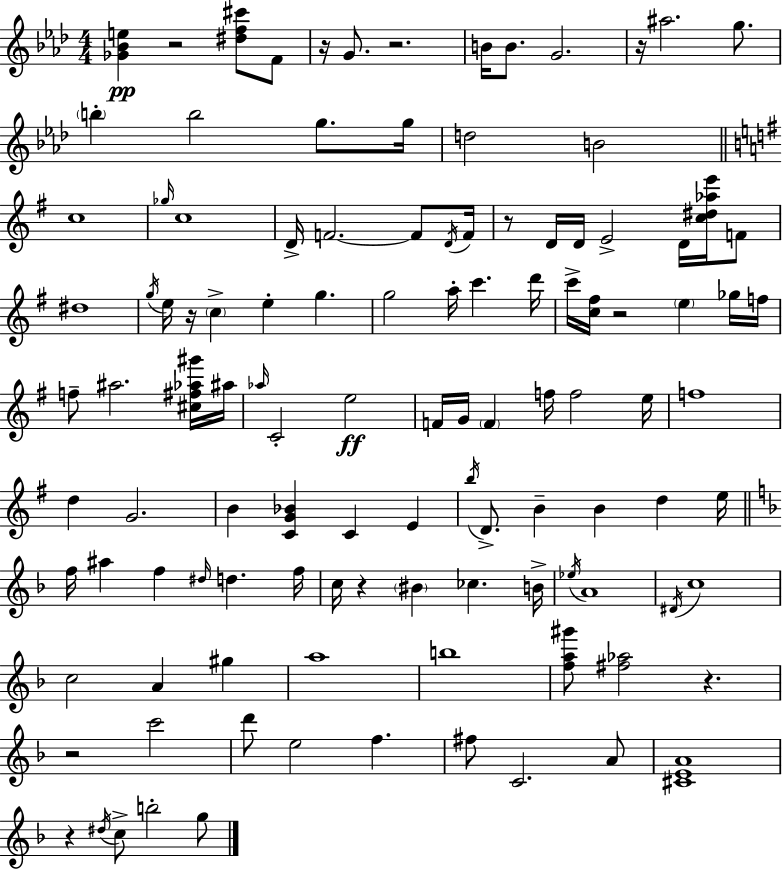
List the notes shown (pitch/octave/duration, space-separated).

[Gb4,Bb4,E5]/q R/h [D#5,F5,C#6]/e F4/e R/s G4/e. R/h. B4/s B4/e. G4/h. R/s A#5/h. G5/e. B5/q B5/h G5/e. G5/s D5/h B4/h C5/w {Gb5/s} C5/w D4/s F4/h. F4/e {D4/s} F4/s R/e D4/s D4/s E4/h D4/s [C5,D#5,Ab5,E6]/s F4/e D#5/w {G5/s} E5/s R/s C5/q E5/q G5/q. G5/h A5/s C6/q. D6/s C6/s [C5,F#5]/s R/h E5/q Gb5/s F5/s F5/e A#5/h. [C#5,F#5,Ab5,G#6]/s A#5/s {Ab5/s} C4/h E5/h F4/s G4/s F4/q F5/s F5/h E5/s F5/w D5/q G4/h. B4/q [C4,G4,Bb4]/q C4/q E4/q {B5/s} D4/e. B4/q B4/q D5/q E5/s F5/s A#5/q F5/q {D#5/s} D5/q. F5/s C5/s R/q B#4/q Cb5/q. B4/s {Eb5/s} A4/w {D#4/s} C5/w C5/h A4/q G#5/q A5/w B5/w [F5,A5,G#6]/e [F#5,Ab5]/h R/q. R/h C6/h D6/e E5/h F5/q. F#5/e C4/h. A4/e [C#4,E4,A4]/w R/q {D#5/s} C5/e B5/h G5/e